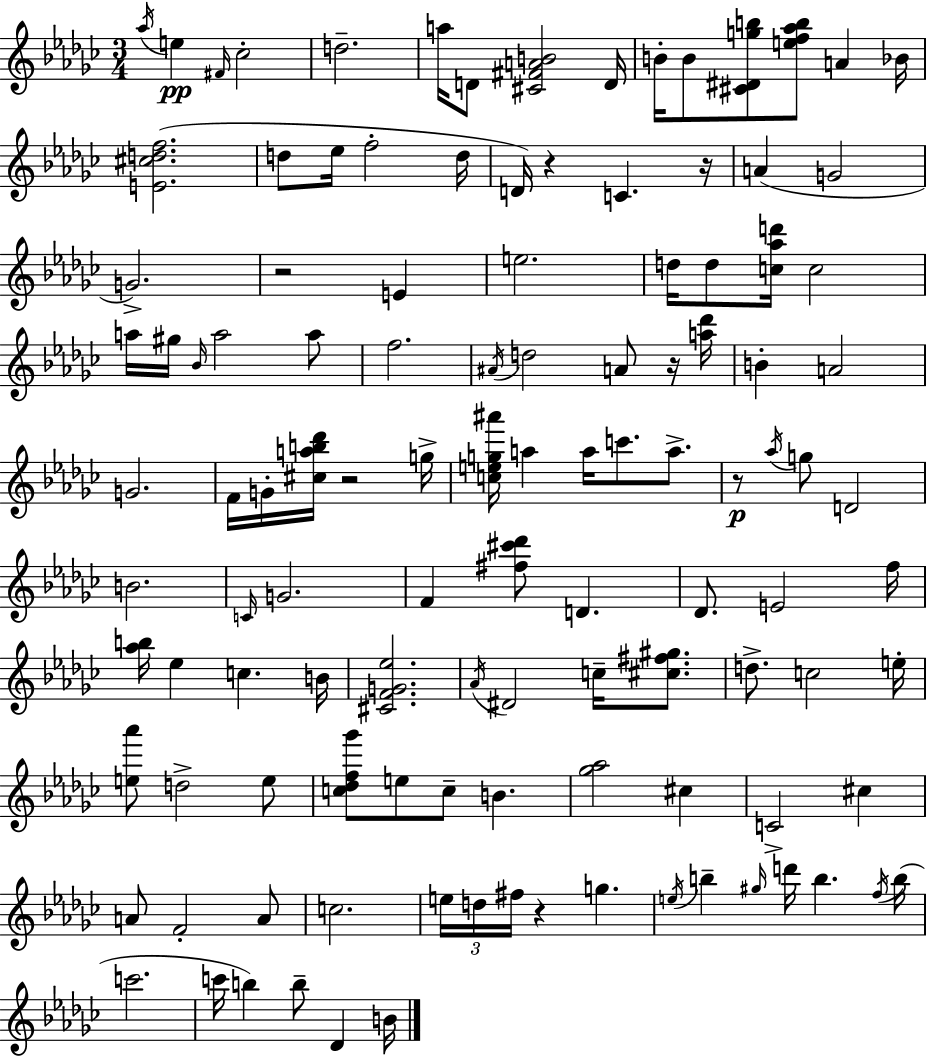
{Ab5/s} E5/q {F#4/s} Cb5/h D5/h. A5/s D4/e [C#4,F#4,A4,B4]/h D4/s B4/s B4/e [C#4,D#4,G5,B5]/e [E5,F5,Ab5,B5]/e A4/q Bb4/s [E4,C#5,D5,F5]/h. D5/e Eb5/s F5/h D5/s D4/s R/q C4/q. R/s A4/q G4/h G4/h. R/h E4/q E5/h. D5/s D5/e [C5,Ab5,D6]/s C5/h A5/s G#5/s {Bb4/s} A5/h A5/e F5/h. {A#4/s} D5/h A4/e R/s [A5,Db6]/s B4/q A4/h G4/h. F4/s G4/s [C#5,A5,B5,Db6]/s R/h G5/s [C5,E5,G5,A#6]/s A5/q A5/s C6/e. A5/e. R/e {Ab5/s} G5/e D4/h B4/h. {C4/s} G4/h. F4/q [F#5,C#6,Db6]/e D4/q. Db4/e. E4/h F5/s [Ab5,B5]/s Eb5/q C5/q. B4/s [C#4,F4,G4,Eb5]/h. {Ab4/s} D#4/h C5/s [C#5,F#5,G#5]/e. D5/e. C5/h E5/s [E5,Ab6]/e D5/h E5/e [C5,Db5,F5,Gb6]/e E5/e C5/e B4/q. [Gb5,Ab5]/h C#5/q C4/h C#5/q A4/e F4/h A4/e C5/h. 3(E5/s D5/s F#5/s) R/q G5/q. {E5/s} B5/q {G#5/s} D6/s B5/q. {F5/s} B5/s C6/h. C6/s B5/q B5/e Db4/q B4/s